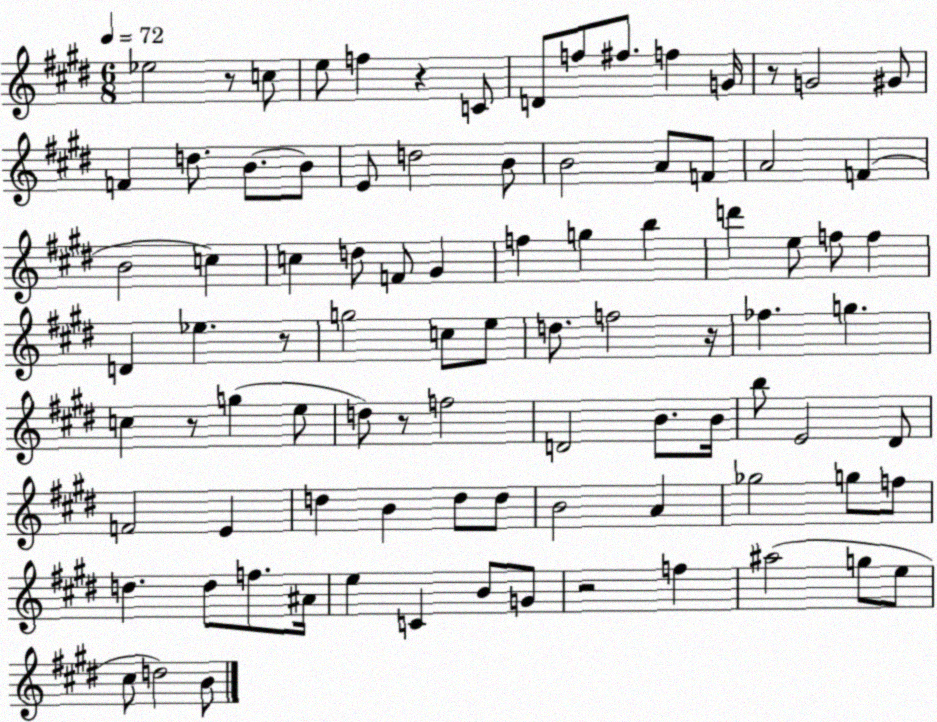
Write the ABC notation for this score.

X:1
T:
M:6/8
L:1/8
Q:1/4=72
K:E
_e4 z =c | e =f2 z2 =C | =D =f ^f3/2 =f2 =G/2 | z =G4 ^G |
=F2 =d3/2 B3/2- B | E =d4 B | B4 A =F | A4 (=F2 |
B4 =c2) | =c2 =d =F G2 | =f2 =g2 b2 | =d'2 e =f =f2 |
=D2 _e3 z | =g4 =c e | =d3/2 =f4 z/2 | _f3 =g3 |
=c2 z (=g2 e | =d) z =f4 | =D4 B3/2 B/2 | b E4 D |
=F4 E2 | =d2 B2 =d =d | B4 A2 | _g4 =g =f |
=d3 =d =f3/2 ^A/2 | e2 =C2 B =G | z4 =f2 | (^a4 =g e |
c =d4) B |]